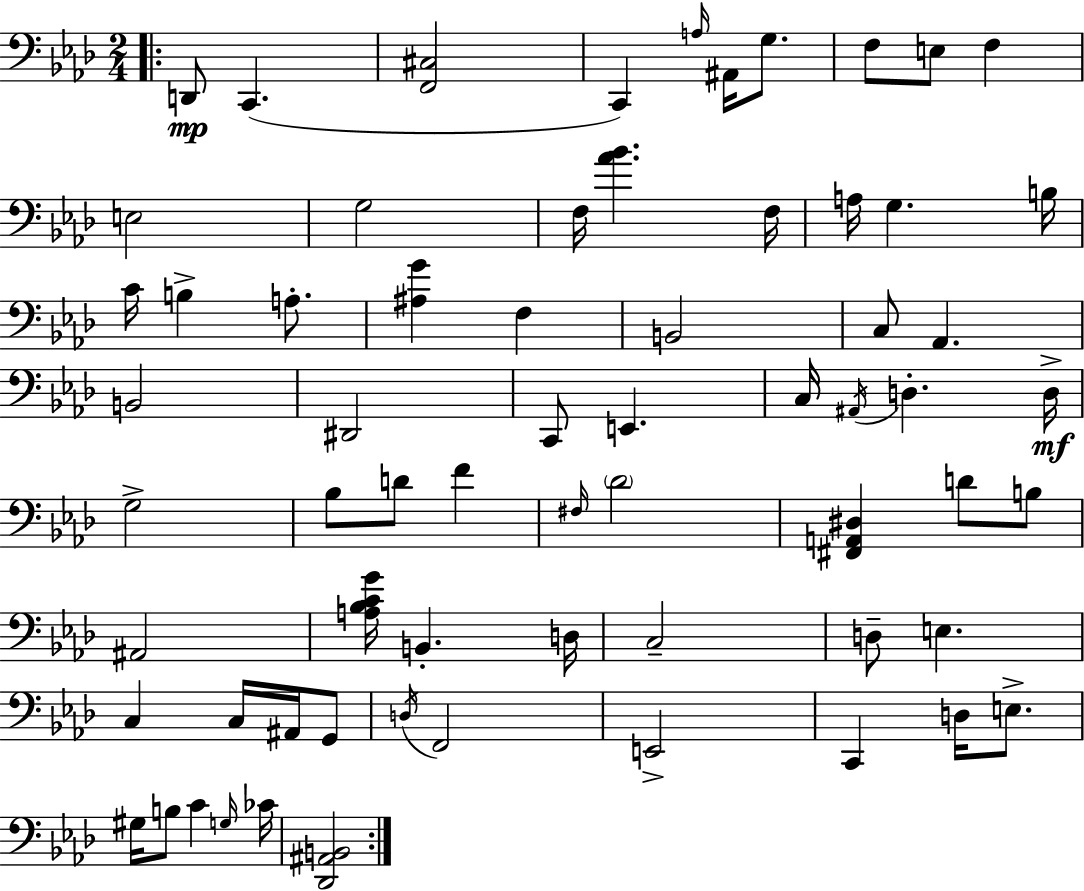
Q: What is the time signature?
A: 2/4